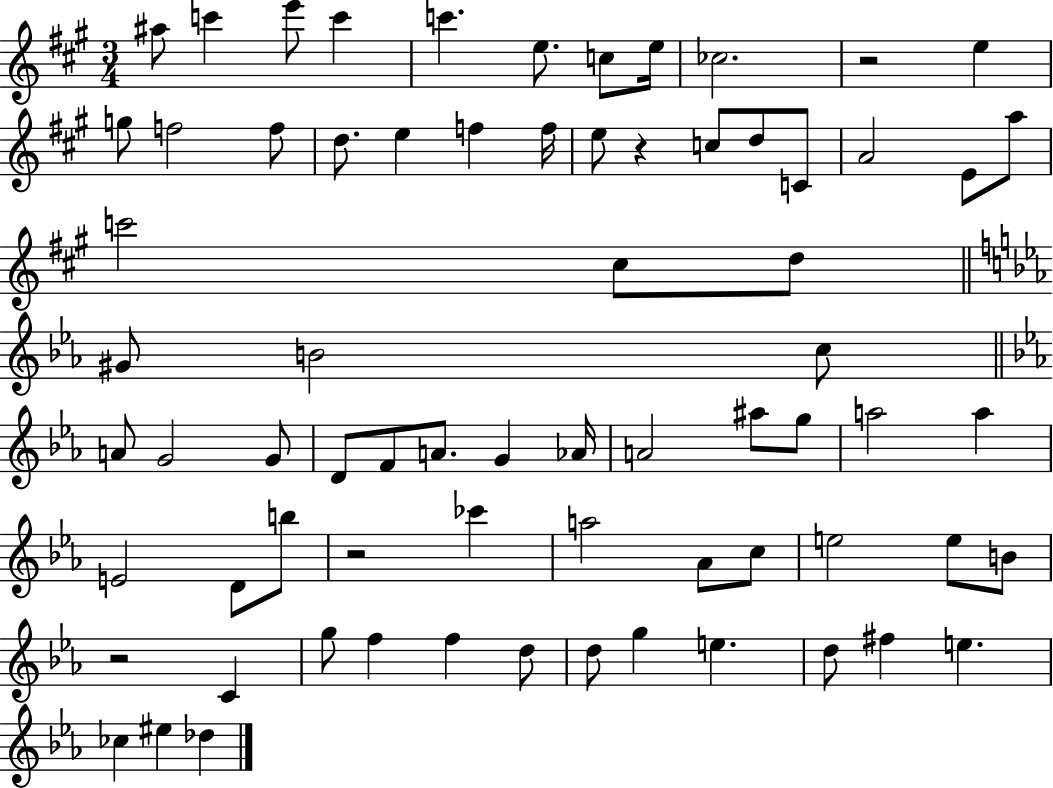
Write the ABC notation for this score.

X:1
T:
M:3/4
L:1/8
K:A
^a =c'2 e' =c'2 | =c'3 e3/2 =c e/2 | _c6 | z4 e2 |
=g =f4 =f | d3/2 e2 =f2 =f/2 | e z2 =c d =C | A4 E a |
=c'4 ^c d ||
K:Eb
^G =B4 c ||
K:Cm
=A G4 G | D F =A3/2 G2 _A/2 | =A4 ^a g | =a4 =a2 |
=E4 D =b | z4 _c'2 | =a4 _A c | =e4 =e =B |
z4 C2 | g f2 f2 d | d g2 =e3 | d ^f2 =e3 |
_c2 ^e2 _d2 |]